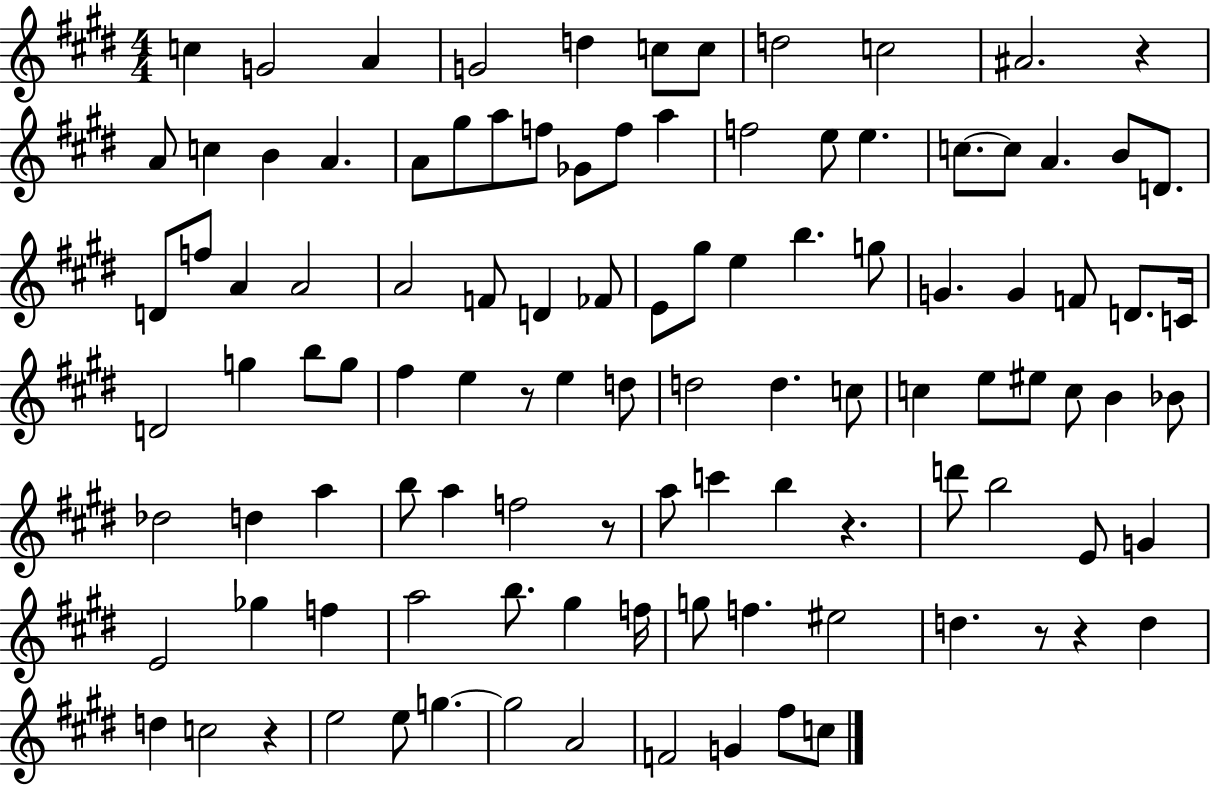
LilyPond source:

{
  \clef treble
  \numericTimeSignature
  \time 4/4
  \key e \major
  c''4 g'2 a'4 | g'2 d''4 c''8 c''8 | d''2 c''2 | ais'2. r4 | \break a'8 c''4 b'4 a'4. | a'8 gis''8 a''8 f''8 ges'8 f''8 a''4 | f''2 e''8 e''4. | c''8.~ c''8 a'4. b'8 d'8. | \break d'8 f''8 a'4 a'2 | a'2 f'8 d'4 fes'8 | e'8 gis''8 e''4 b''4. g''8 | g'4. g'4 f'8 d'8. c'16 | \break d'2 g''4 b''8 g''8 | fis''4 e''4 r8 e''4 d''8 | d''2 d''4. c''8 | c''4 e''8 eis''8 c''8 b'4 bes'8 | \break des''2 d''4 a''4 | b''8 a''4 f''2 r8 | a''8 c'''4 b''4 r4. | d'''8 b''2 e'8 g'4 | \break e'2 ges''4 f''4 | a''2 b''8. gis''4 f''16 | g''8 f''4. eis''2 | d''4. r8 r4 d''4 | \break d''4 c''2 r4 | e''2 e''8 g''4.~ | g''2 a'2 | f'2 g'4 fis''8 c''8 | \break \bar "|."
}